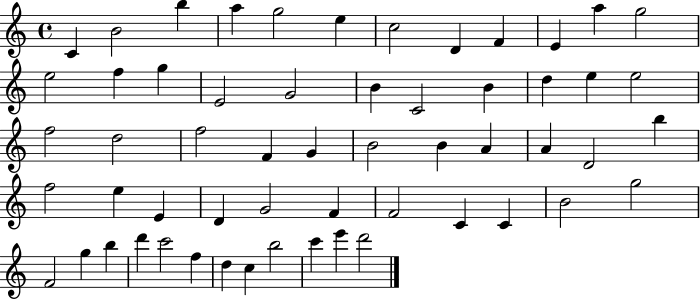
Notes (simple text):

C4/q B4/h B5/q A5/q G5/h E5/q C5/h D4/q F4/q E4/q A5/q G5/h E5/h F5/q G5/q E4/h G4/h B4/q C4/h B4/q D5/q E5/q E5/h F5/h D5/h F5/h F4/q G4/q B4/h B4/q A4/q A4/q D4/h B5/q F5/h E5/q E4/q D4/q G4/h F4/q F4/h C4/q C4/q B4/h G5/h F4/h G5/q B5/q D6/q C6/h F5/q D5/q C5/q B5/h C6/q E6/q D6/h